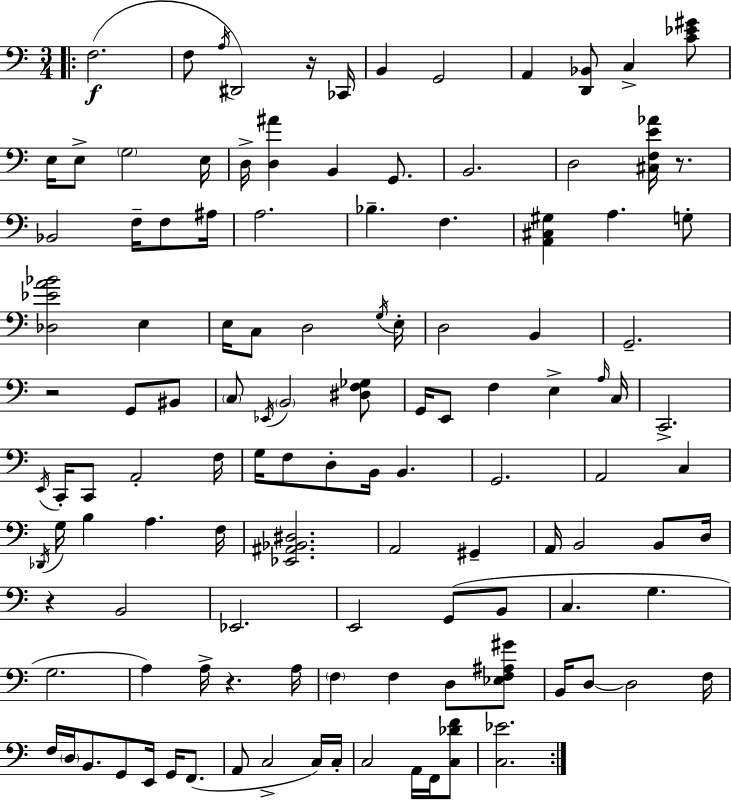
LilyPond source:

{
  \clef bass
  \numericTimeSignature
  \time 3/4
  \key c \major
  \repeat volta 2 { \bar ".|:" f2.(\f | f8 \acciaccatura { a16 } dis,2) r16 ces,16 | b,4 g,2 | a,4 <d, bes,>8 c4-> <c' ees' gis'>8 | \break e16 e8-> \parenthesize g2 e16 | d16-> <d ais'>4 b,4 g,8. | b,2. | d2 <cis f e' aes'>16 r8. | \break bes,2 f16-- f8 ais16 | a2. | bes4.-- f4. | <a, cis gis>4 a4. g8-. | \break <des ees' a' bes'>2 e4 | e16 c8 d2 \acciaccatura { g16 } e16-. | d2 b,4 | g,2.-- | \break r2 g,8 bis,8 | \parenthesize c8 \acciaccatura { ees,16 } \parenthesize b,2 <dis f ges>8 | g,16 e,8 f4 e4-> \grace { a16 } c16 | c,2.-> | \break \acciaccatura { e,16 } c,16-. c,8 a,2-. f16 | g16 f8 d8-. b,16 b,4. | g,2. | a,2 c4 | \break \acciaccatura { des,16 } g16 b4 a4. f16 | <ees, ais, bes, dis>2. | a,2 gis,4-- | a,16 b,2 b,8 d16 | \break r4 b,2 | ees,2. | e,2 g,8( b,8 | c4. g4. | \break g2. | a4) a16-> r4. a16 | \parenthesize f4 f4 d8 <ees f ais gis'>8 | b,16 d8~ d2 f16 | \break f16 \parenthesize d16 b,8. g,8 e,16 g,16 f,8.( | a,8 c2-> c16) c16-. | c2 a,16 f,16 <c des' f'>8 | <c ees'>2. | \break }
}